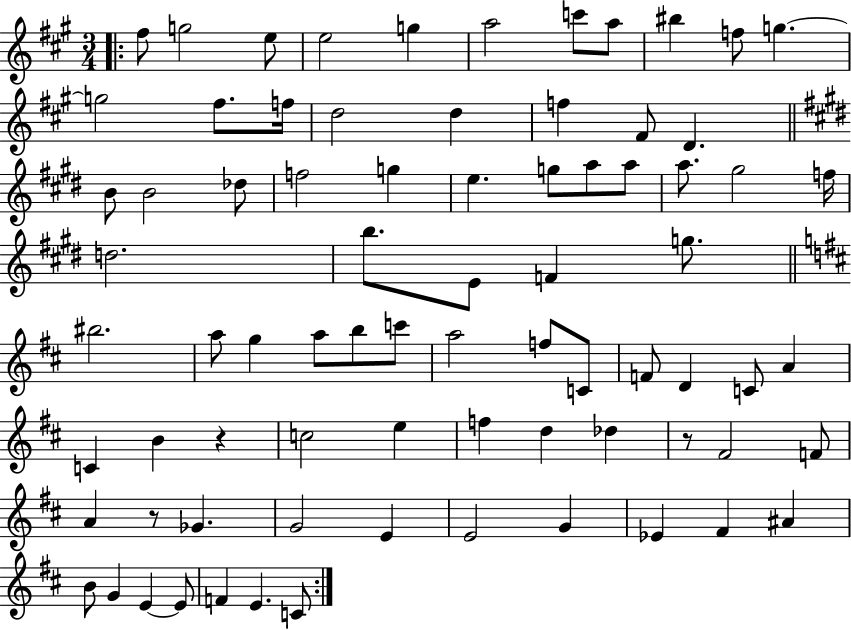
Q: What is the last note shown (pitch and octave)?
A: C4